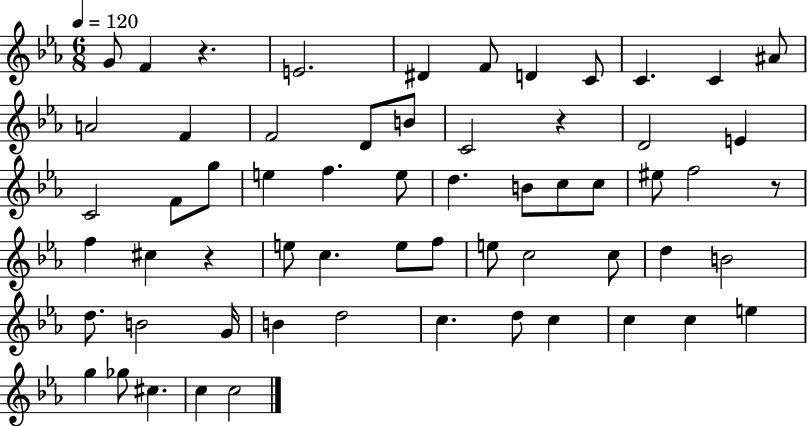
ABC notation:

X:1
T:
M:6/8
L:1/8
Q:1/4=120
K:Eb
G F2 z3 | =E6 | ^D2 F =D2 C | C3 C2 ^A |
=A4 F2 | F4 D =B | C4 z2 | D4 =E2 |
C4 F g | =e2 f3 =e | d3 =B c c | ^e f4 z |
f2 ^c2 z2 | =e c3 =e f | =e c4 c | d2 =B4 |
d3/2 =B4 G/2 | =B2 d4 | c3 d c2 | c2 c2 =e2 |
g2 _g ^c3 | c2 c4 |]